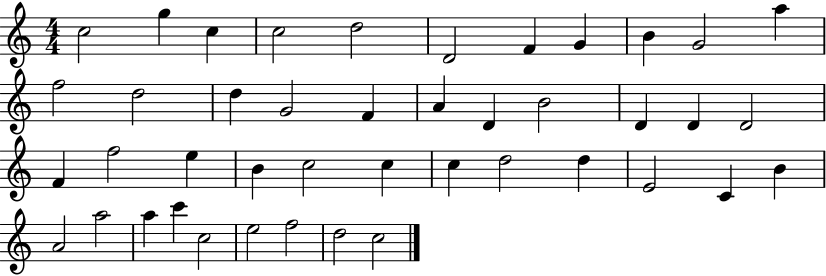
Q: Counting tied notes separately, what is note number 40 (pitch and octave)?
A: E5